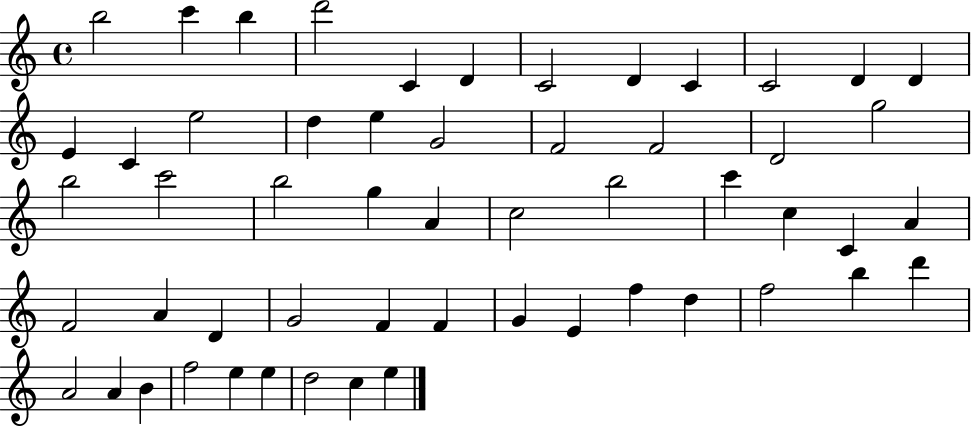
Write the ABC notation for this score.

X:1
T:
M:C
L:1/8
K:C
b4 c'2 b2 | d'4 C2 D2 | C4 D2 C2 | C4 D2 D2 |
E2 C2 e4 | d2 e2 G4 | F4 F4 | D4 g4 |
b4 c'4 | b4 g2 A2 | c4 b4 | c'2 c2 C2 A2 |
F4 A2 D2 | G4 F2 F2 | G2 E2 f2 d2 | f4 b2 d'2 |
A4 A2 B2 | f4 e2 e2 | d4 c2 e2 |]